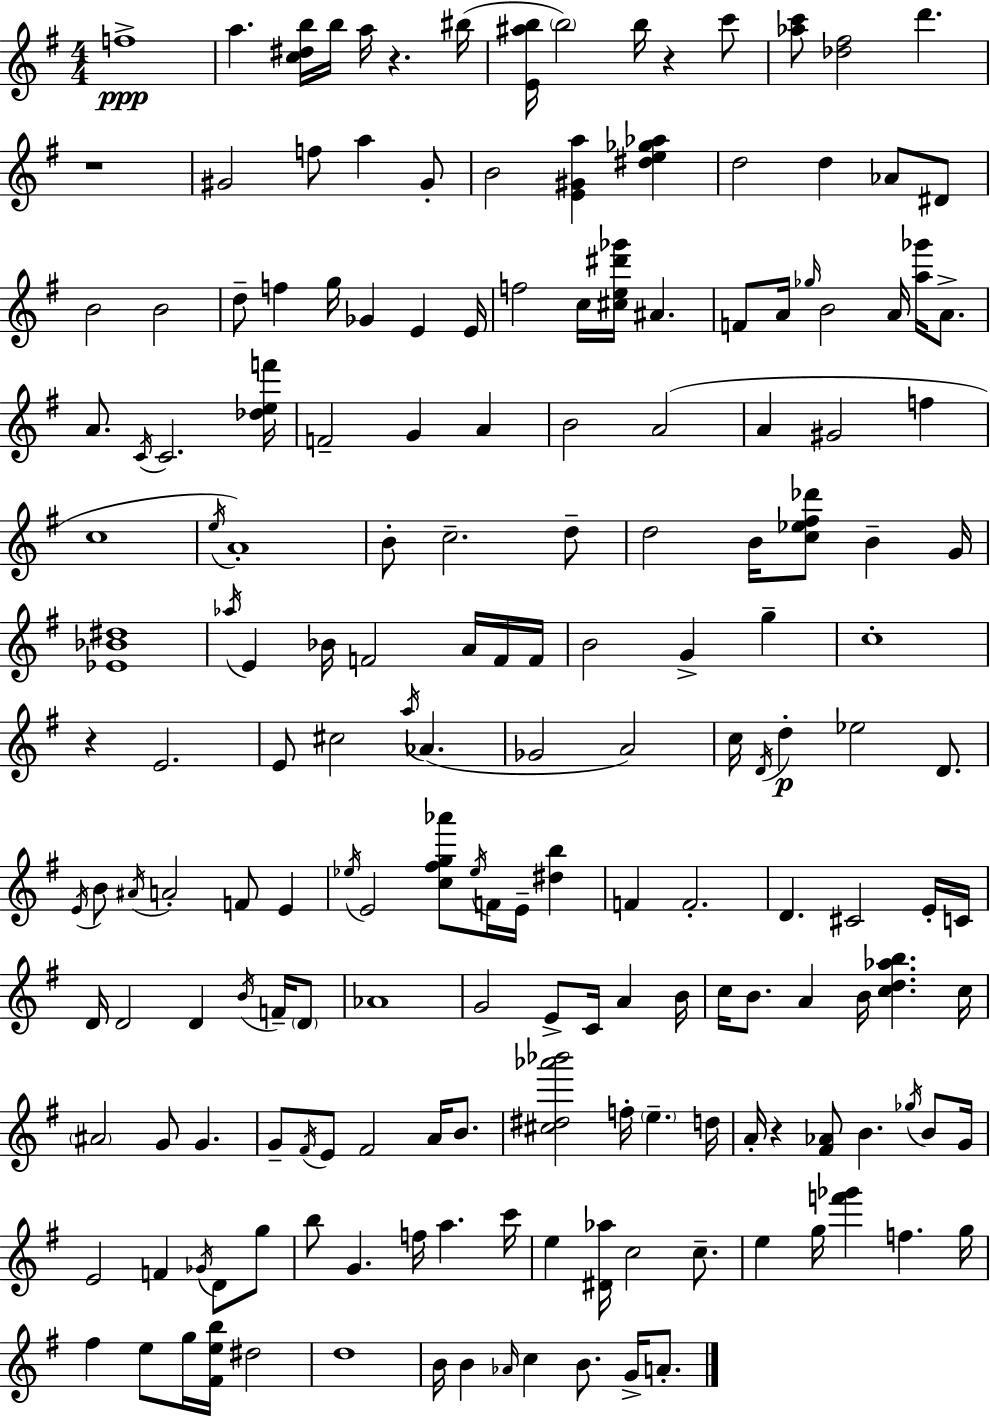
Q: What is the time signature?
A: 4/4